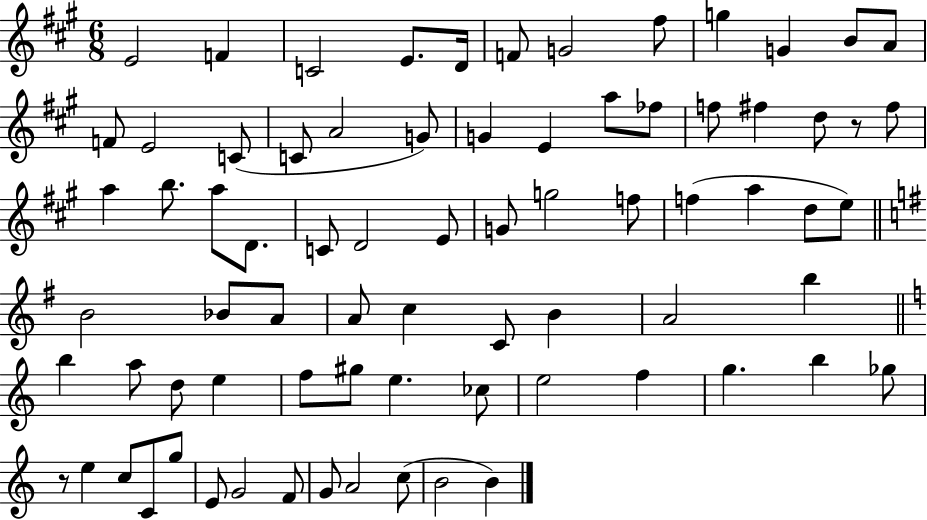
E4/h F4/q C4/h E4/e. D4/s F4/e G4/h F#5/e G5/q G4/q B4/e A4/e F4/e E4/h C4/e C4/e A4/h G4/e G4/q E4/q A5/e Fb5/e F5/e F#5/q D5/e R/e F#5/e A5/q B5/e. A5/e D4/e. C4/e D4/h E4/e G4/e G5/h F5/e F5/q A5/q D5/e E5/e B4/h Bb4/e A4/e A4/e C5/q C4/e B4/q A4/h B5/q B5/q A5/e D5/e E5/q F5/e G#5/e E5/q. Cb5/e E5/h F5/q G5/q. B5/q Gb5/e R/e E5/q C5/e C4/e G5/e E4/e G4/h F4/e G4/e A4/h C5/e B4/h B4/q